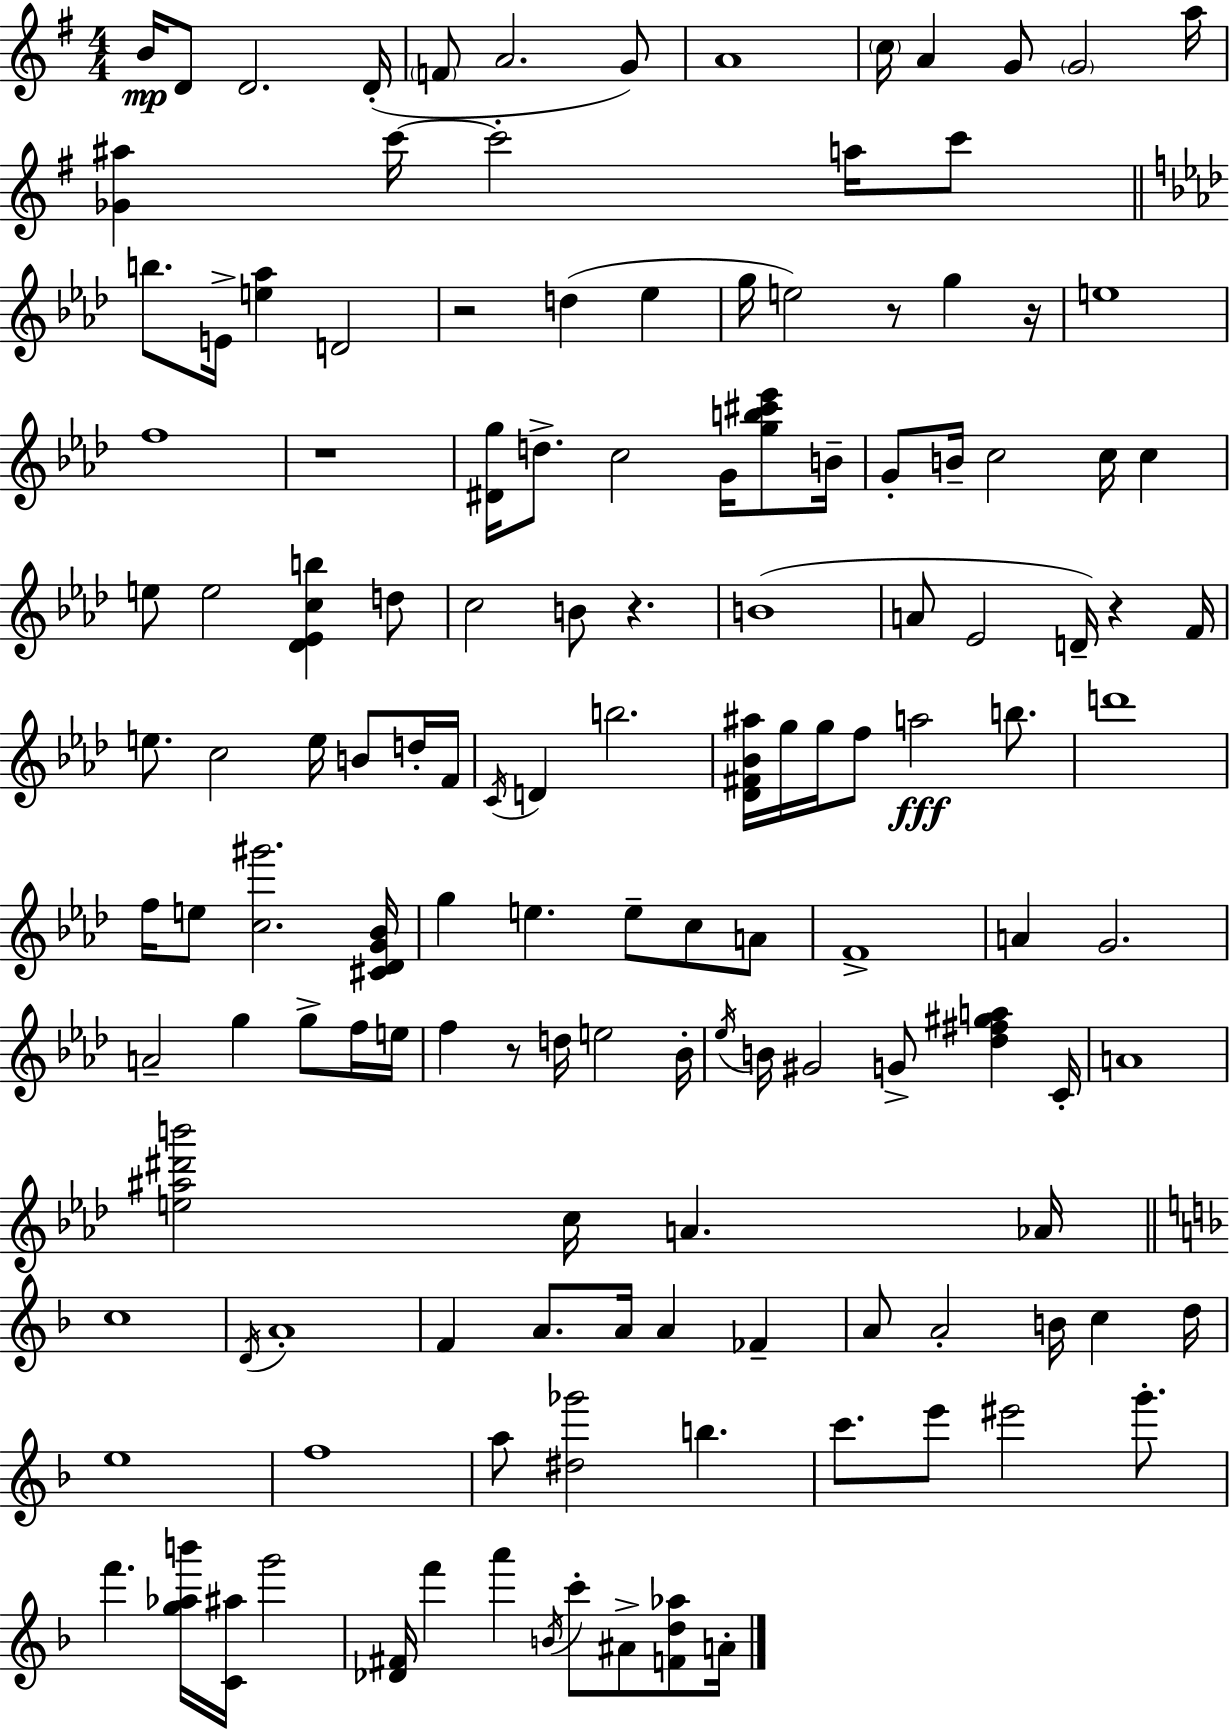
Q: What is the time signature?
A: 4/4